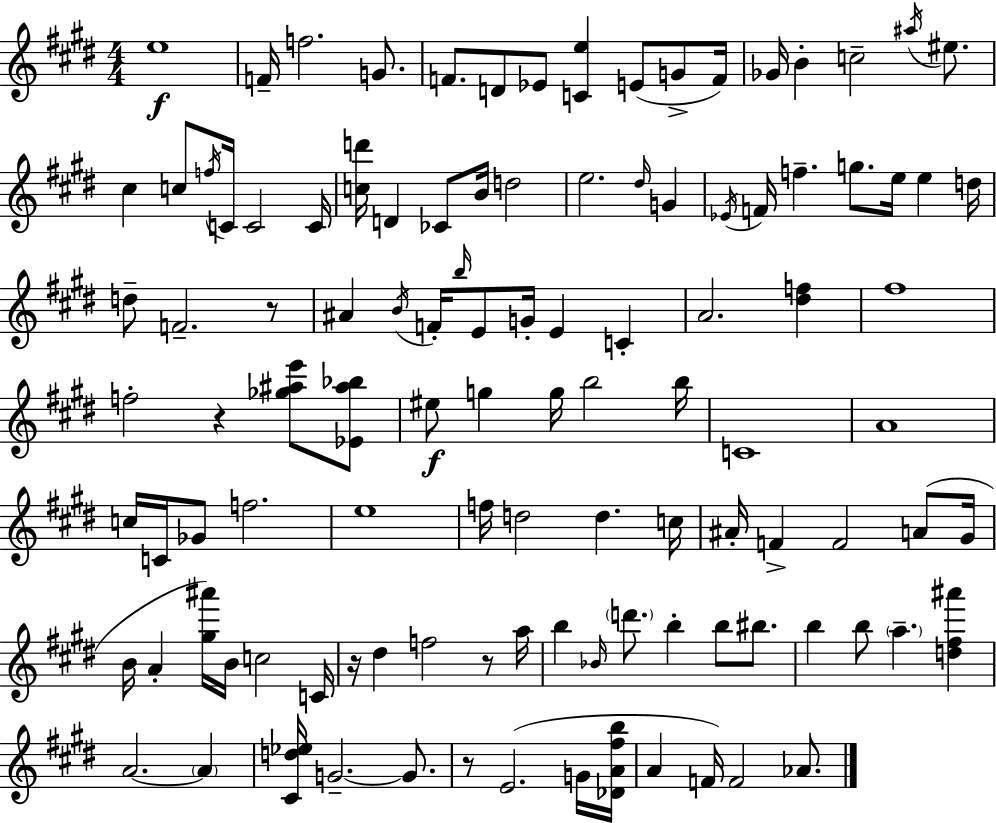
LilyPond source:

{
  \clef treble
  \numericTimeSignature
  \time 4/4
  \key e \major
  e''1\f | f'16-- f''2. g'8. | f'8. d'8 ees'8 <c' e''>4 e'8( g'8-> f'16) | ges'16 b'4-. c''2-- \acciaccatura { ais''16 } eis''8. | \break cis''4 c''8 \acciaccatura { f''16 } c'16 c'2 c'16 | <c'' d'''>16 d'4 ces'8 b'16 d''2 | e''2. \grace { dis''16 } g'4 | \acciaccatura { ees'16 } f'16 f''4.-- g''8. e''16 e''4 d''16 | \break d''8-- f'2.-- r8 | ais'4 \acciaccatura { b'16 } f'16-. \grace { b''16 } e'8 g'16-. e'4 c'4-. | a'2. <dis'' f''>4 | fis''1 | \break f''2-. r4 <ges'' ais'' e'''>8 <ees' ais'' bes''>8 | eis''8\f g''4 g''16 b''2 b''16 | c'1 | a'1 | \break c''16 c'16 ges'8 f''2. | e''1 | f''16 d''2 d''4. c''16 | ais'16-. f'4-> f'2 a'8( gis'16 | \break b'16 a'4-. <gis'' ais'''>16) b'16 c''2 c'16 | r16 dis''4 f''2 r8 a''16 | b''4 \grace { bes'16 } \parenthesize d'''8. b''4-. b''8 bis''8. | b''4 b''8 \parenthesize a''4.-- <d'' fis'' ais'''>4 | \break a'2.~ \parenthesize a'4 | <cis' d'' ees''>16 g'2.--~ g'8. | r8 e'2.( g'16 <des' a' fis'' b''>16 | a'4 f'16) f'2 aes'8. | \break \bar "|."
}